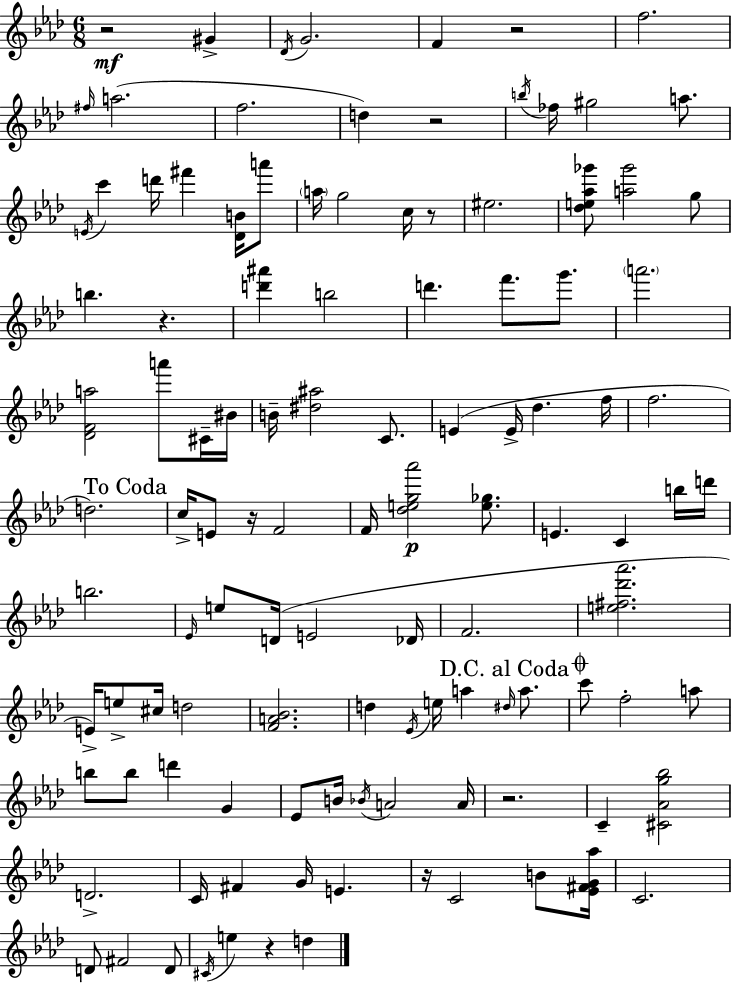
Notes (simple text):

R/h G#4/q {Db4/s} G4/h. F4/q R/h F5/h. {F#5/s} A5/h. F5/h. D5/q R/h {B5/s} Fb5/s G#5/h A5/e. {E4/s} C6/q D6/s F#6/q [Db4,B4]/s A6/e A5/s G5/h C5/s R/e E#5/h. [Db5,E5,Ab5,Gb6]/e [A5,Gb6]/h G5/e B5/q. R/q. [D6,A#6]/q B5/h D6/q. F6/e. G6/e. A6/h. [Db4,F4,A5]/h A6/e C#4/s B#4/s B4/s [D#5,A#5]/h C4/e. E4/q E4/s Db5/q. F5/s F5/h. D5/h. C5/s E4/e R/s F4/h F4/s [Db5,E5,G5,Ab6]/h [E5,Gb5]/e. E4/q. C4/q B5/s D6/s B5/h. {Eb4/s} E5/e D4/s E4/h Db4/s F4/h. [E5,F#5,Db6,Ab6]/h. E4/s E5/e C#5/s D5/h [F4,A4,Bb4]/h. D5/q {Eb4/s} E5/s A5/q {D#5/s} A5/e. C6/e F5/h A5/e B5/e B5/e D6/q G4/q Eb4/e B4/s {Bb4/s} A4/h A4/s R/h. C4/q [C#4,Ab4,G5,Bb5]/h D4/h. C4/s F#4/q G4/s E4/q. R/s C4/h B4/e [Eb4,F#4,G4,Ab5]/s C4/h. D4/e F#4/h D4/e {C#4/s} E5/q R/q D5/q